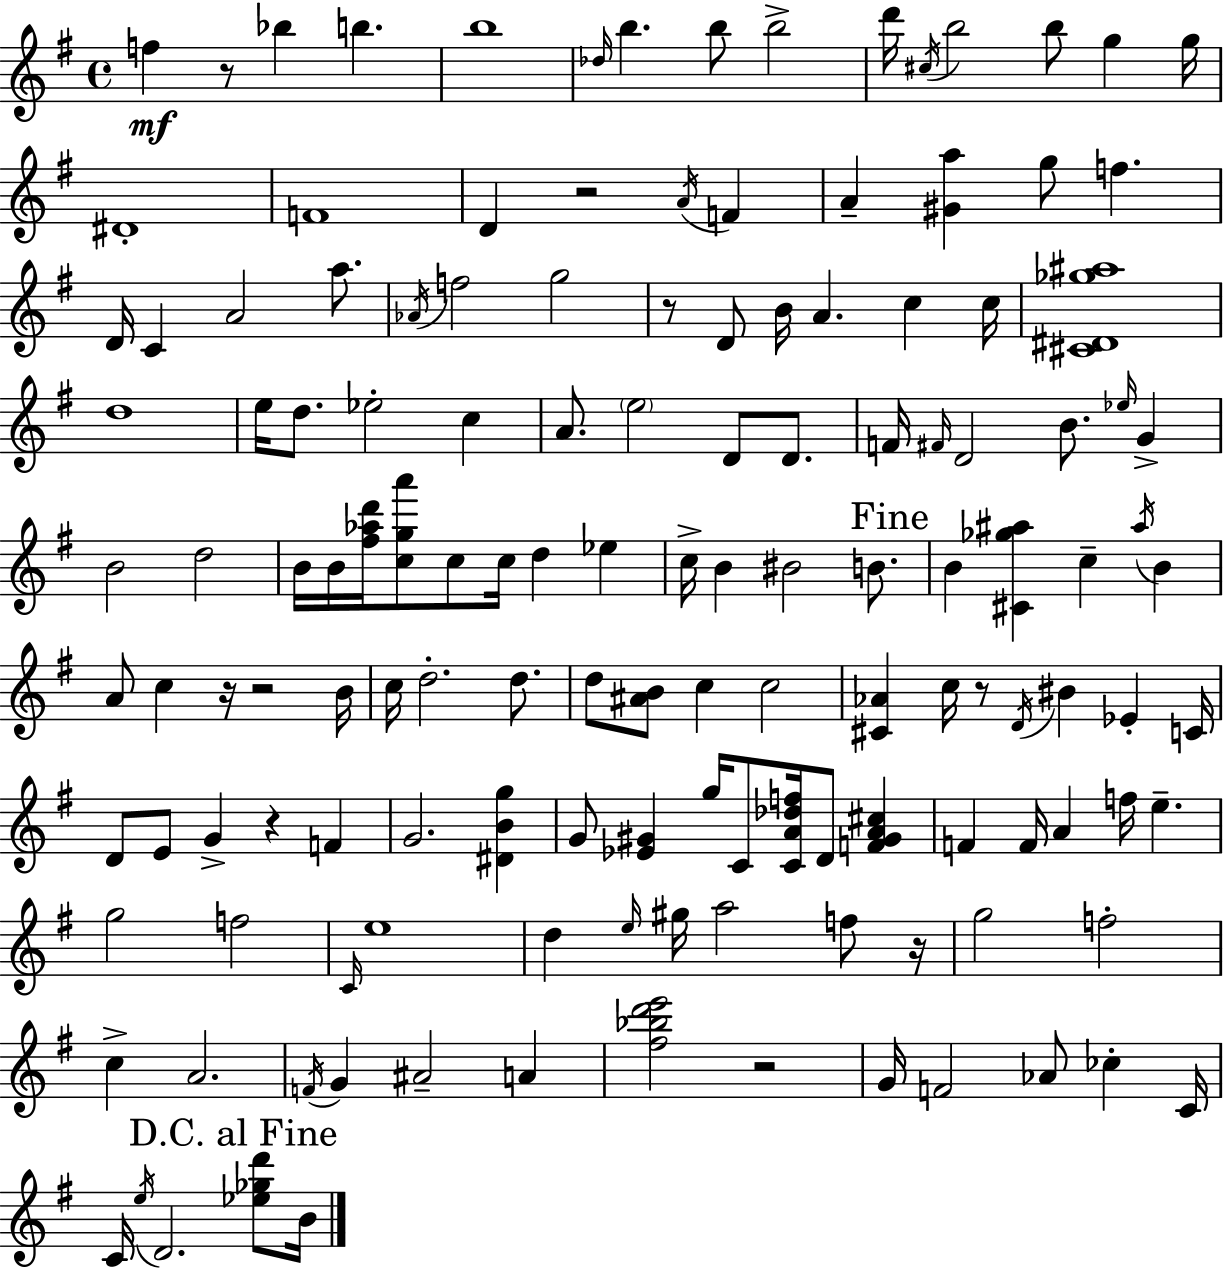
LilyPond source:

{
  \clef treble
  \time 4/4
  \defaultTimeSignature
  \key e \minor
  f''4\mf r8 bes''4 b''4. | b''1 | \grace { des''16 } b''4. b''8 b''2-> | d'''16 \acciaccatura { cis''16 } b''2 b''8 g''4 g''16 | \break dis'1-. | f'1 | d'4 r2 \acciaccatura { a'16 } f'4 | a'4-- <gis' a''>4 g''8 f''4. | \break d'16 c'4 a'2 a''8. | \acciaccatura { aes'16 } f''2 g''2 | r8 d'8 b'16 a'4. c''4 c''16 | <cis' dis' ges'' ais''>1 | \break d''1 | e''16 d''8. ees''2-. c''4 | a'8. \parenthesize e''2 d'8 d'8. | f'16 \grace { fis'16 } d'2 b'8. \grace { ees''16 } g'4-> | \break b'2 d''2 | b'16 b'16 <fis'' aes'' d'''>16 <c'' g'' a'''>8 c''8 c''16 d''4 ees''4 | c''16-> b'4 bis'2 b'8. | \once \override Score.RehearsalMark.break-visibility = #begin-of-line-invisible \once \override Score.RehearsalMark.self-alignment-X = #RIGHT \mark "Fine" b'4 <cis' ges'' ais''>4 c''4-- \acciaccatura { ais''16 } b'4 | \break a'8 c''4 r16 r2 b'16 | c''16 d''2.-. d''8. | d''8 <ais' b'>8 c''4 c''2 | <cis' aes'>4 c''16 r8 \acciaccatura { d'16 } bis'4 ees'4-. c'16 | \break d'8 e'8 g'4-> r4 f'4 | g'2. <dis' b' g''>4 | g'8 <ees' gis'>4 g''16 c'8 <c' a' des'' f''>16 d'8 <f' gis' a' cis''>4 | f'4 f'16 a'4 f''16 e''4.-- | \break g''2 f''2 | \grace { c'16 } e''1 | d''4 \grace { e''16 } gis''16 a''2 f''8 r16 | g''2 f''2-. | \break c''4-> a'2. | \acciaccatura { f'16 } g'4 ais'2-- a'4 | <fis'' bes'' d''' e'''>2 r2 | g'16 f'2 aes'8 ces''4-. c'16 | \break c'16 \acciaccatura { e''16 } d'2. <ees'' ges'' d'''>8 b'16 | \once \override Score.RehearsalMark.break-visibility = #begin-of-line-invisible \once \override Score.RehearsalMark.self-alignment-X = #RIGHT \mark "D.C. al Fine" \bar "|."
}